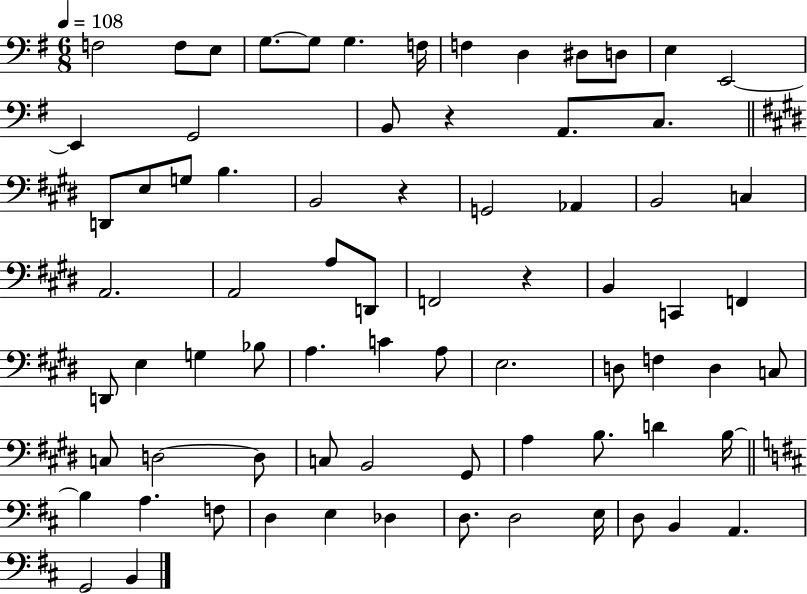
{
  \clef bass
  \numericTimeSignature
  \time 6/8
  \key g \major
  \tempo 4 = 108
  f2 f8 e8 | g8.~ g8 g4. f16 | f4 d4 dis8 d8 | e4 e,2~ | \break e,4 g,2 | b,8 r4 a,8. c8. | \bar "||" \break \key e \major d,8 e8 g8 b4. | b,2 r4 | g,2 aes,4 | b,2 c4 | \break a,2. | a,2 a8 d,8 | f,2 r4 | b,4 c,4 f,4 | \break d,8 e4 g4 bes8 | a4. c'4 a8 | e2. | d8 f4 d4 c8 | \break c8 d2~ d8 | c8 b,2 gis,8 | a4 b8. d'4 b16~ | \bar "||" \break \key b \minor b4 a4. f8 | d4 e4 des4 | d8. d2 e16 | d8 b,4 a,4. | \break g,2 b,4 | \bar "|."
}